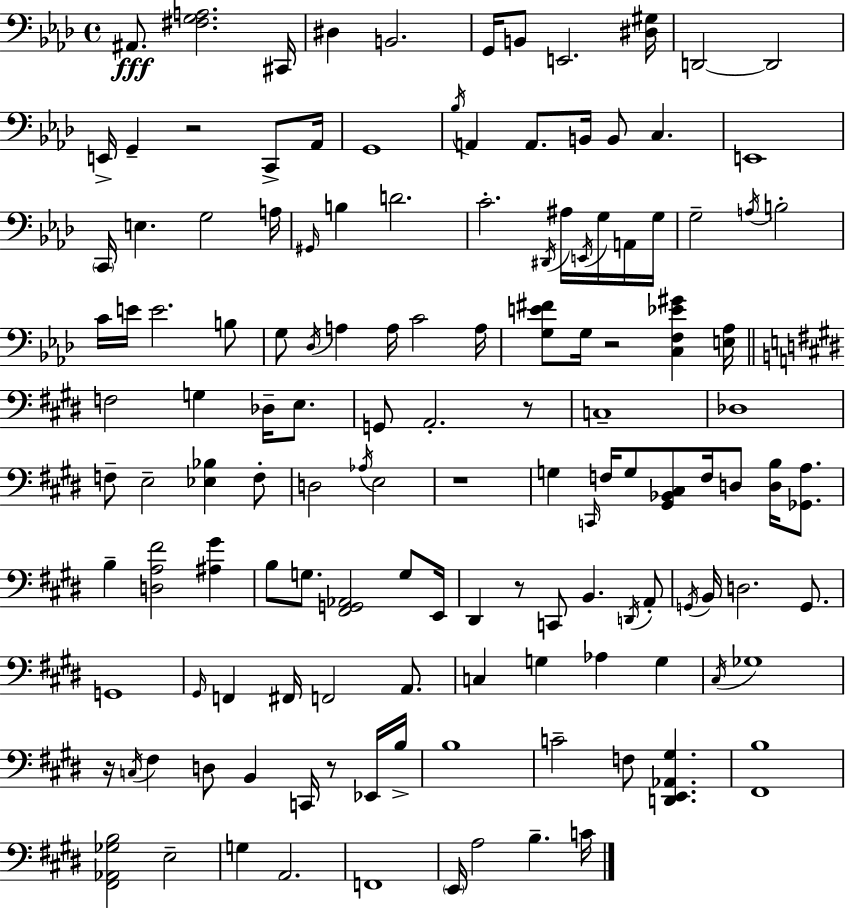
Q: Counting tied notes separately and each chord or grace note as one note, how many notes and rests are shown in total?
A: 135